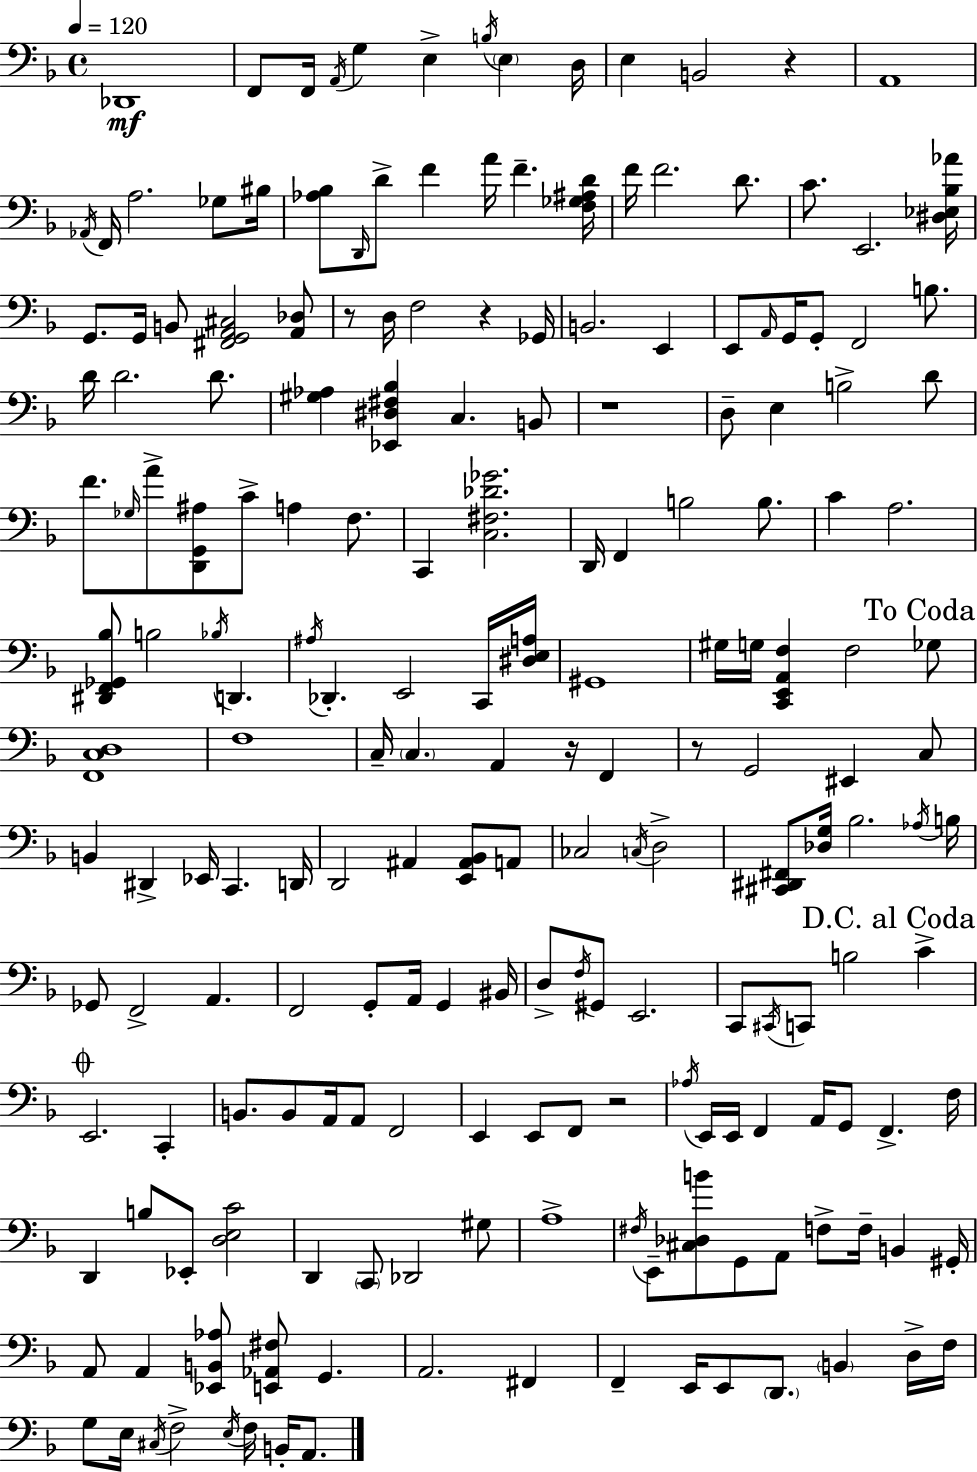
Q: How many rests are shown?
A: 7